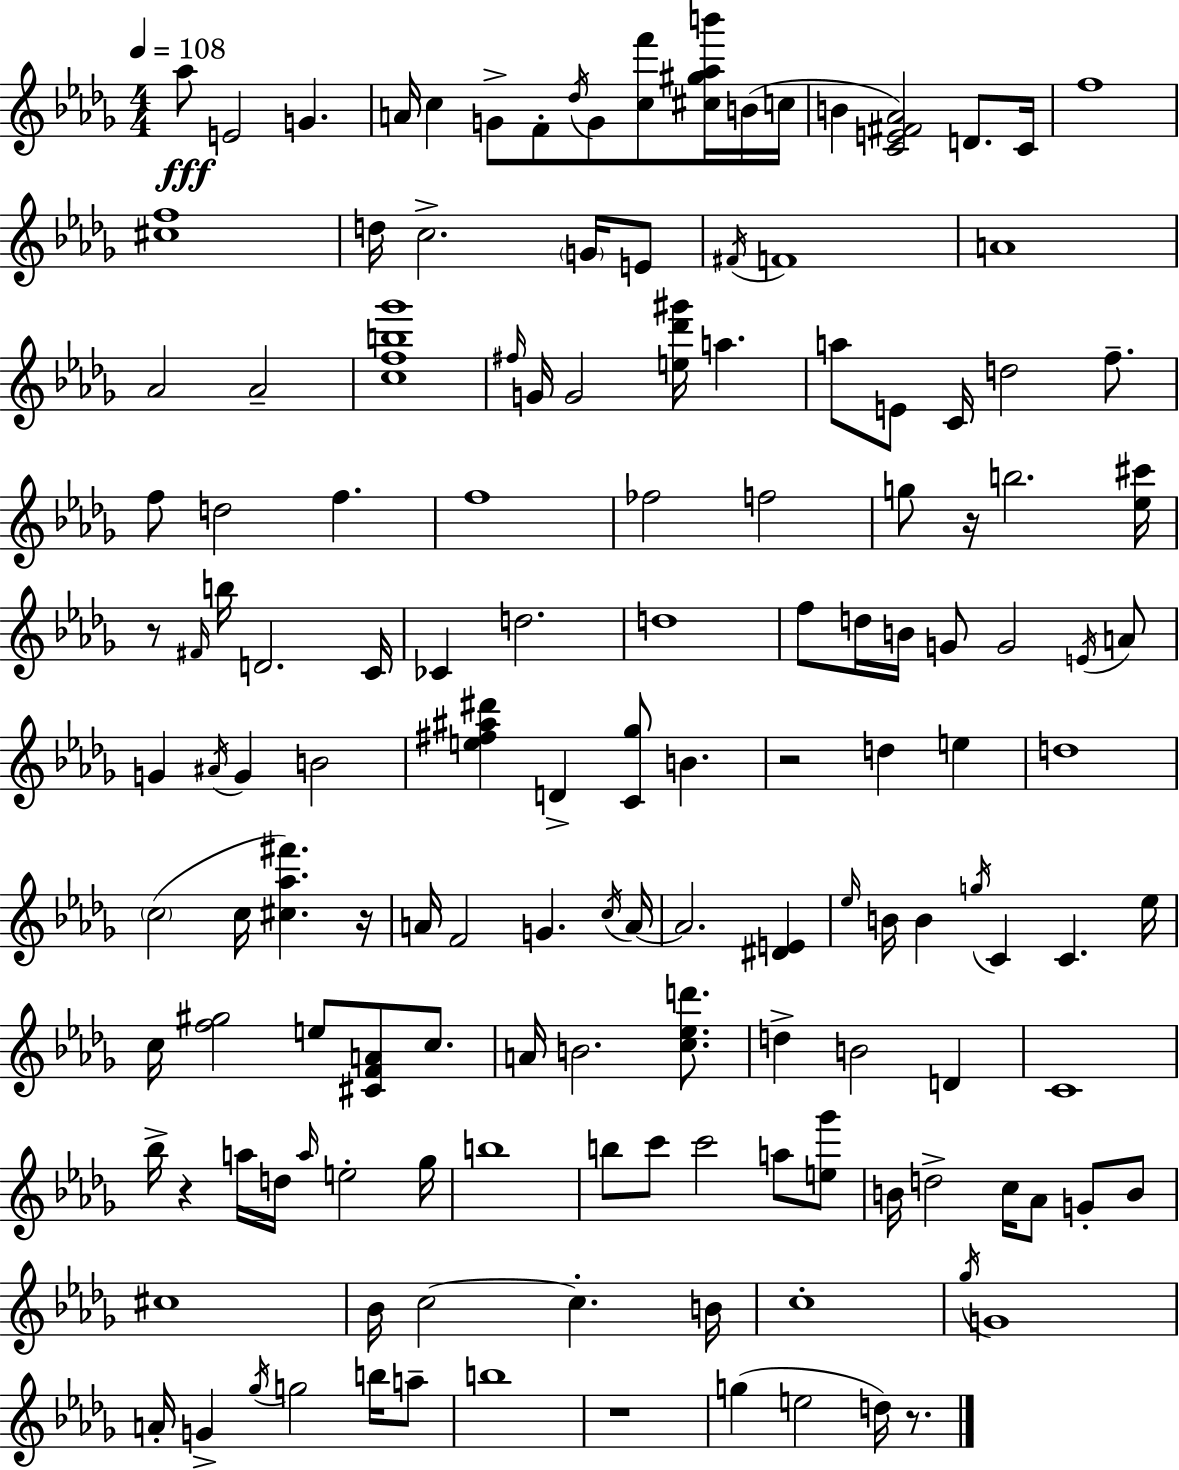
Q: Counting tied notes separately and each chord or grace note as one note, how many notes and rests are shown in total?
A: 145